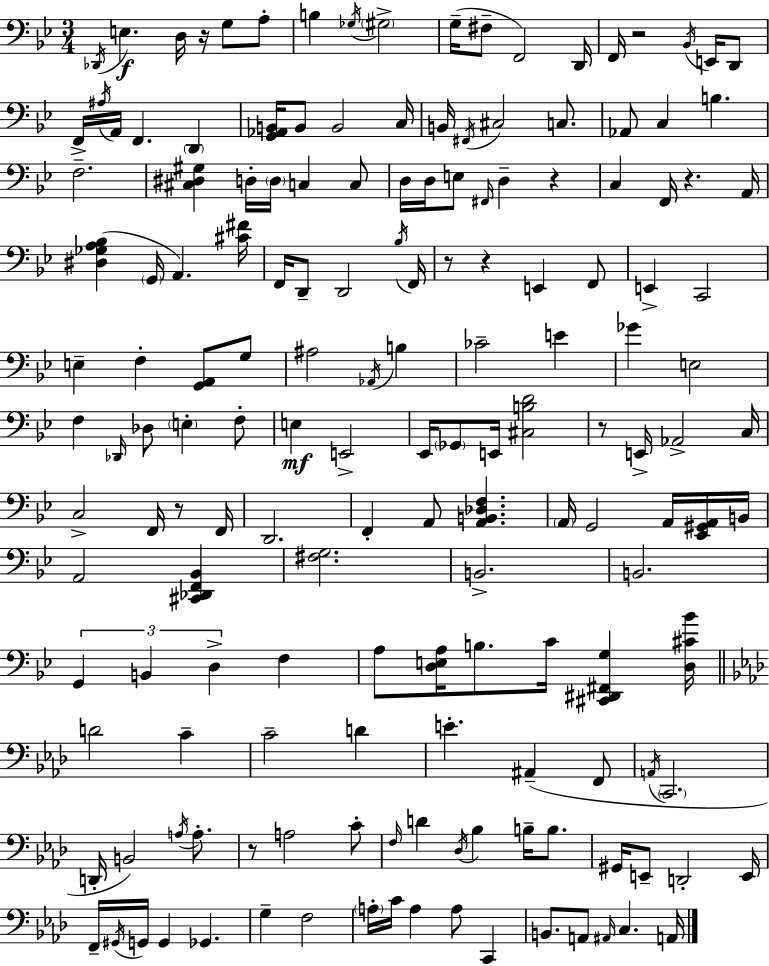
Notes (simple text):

{Db2/s} E3/q. D3/s R/s G3/e A3/e B3/q {Gb3/s} G#3/h G3/s F#3/e F2/h D2/s F2/s R/h {Bb2/s} E2/s D2/e F2/s {A#3/s} A2/s F2/q. D2/q [G2,Ab2,B2]/s B2/e B2/h C3/s B2/s {F#2/s} C#3/h C3/e. Ab2/e C3/q B3/q. F3/h. [C#3,D#3,G#3]/q D3/s D3/s C3/q C3/e D3/s D3/s E3/e {F#2/s} D3/q R/q C3/q F2/s R/q. A2/s [D#3,Gb3,A3,Bb3]/q G2/s A2/q. [C#4,F#4]/s F2/s D2/e D2/h {Bb3/s} F2/s R/e R/q E2/q F2/e E2/q C2/h E3/q F3/q [G2,A2]/e G3/e A#3/h {Ab2/s} B3/q Cb4/h E4/q Gb4/q E3/h F3/q {Db2/s} Db3/e E3/q F3/e E3/q E2/h Eb2/s Gb2/e E2/s [C#3,B3,D4]/h R/e E2/s Ab2/h C3/s C3/h F2/s R/e F2/s D2/h. F2/q A2/e [A2,B2,Db3,F3]/q. A2/s G2/h A2/s [Eb2,G#2,A2]/s B2/s A2/h [C#2,Db2,F2,Bb2]/q [F#3,G3]/h. B2/h. B2/h. 3(G2/q B2/q D3/q) F3/q A3/e [D3,E3,A3]/s B3/e. C4/s [C#2,D#2,F#2,G3]/q [D3,C#4,Bb4]/s D4/h C4/q C4/h D4/q E4/q. A#2/q F2/e {A2/s} C2/h. D2/s B2/h {A3/s} A3/e. R/e A3/h C4/e {F3/s} D4/q {Db3/s} Bb3/q B3/s B3/e. G#2/s E2/e D2/h E2/s F2/s {G#2/s} G2/s G2/q Gb2/q. G3/q F3/h A3/s C4/s A3/q A3/e C2/q B2/e. A2/e {A#2/s} C3/q. A2/s